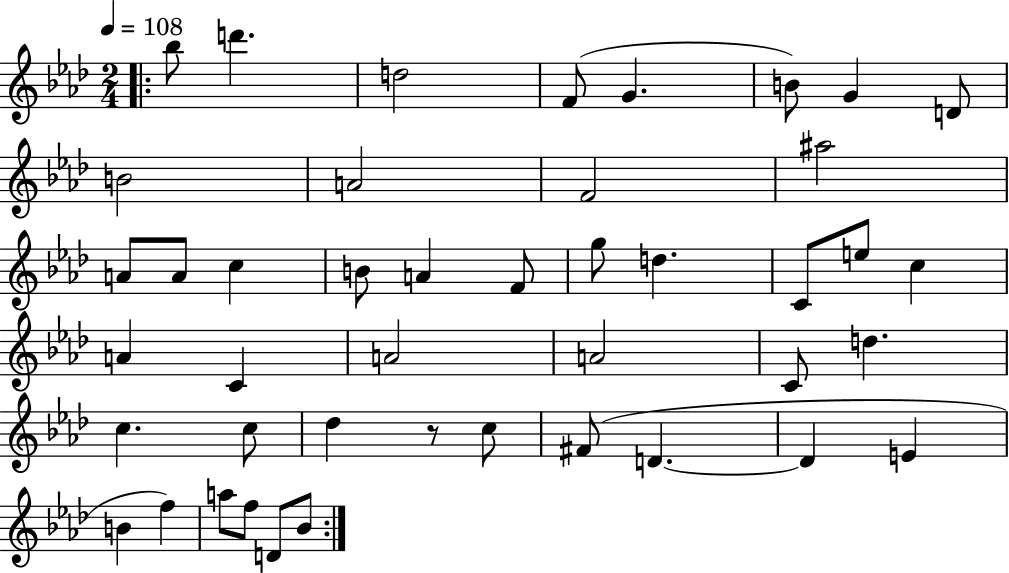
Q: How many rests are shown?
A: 1